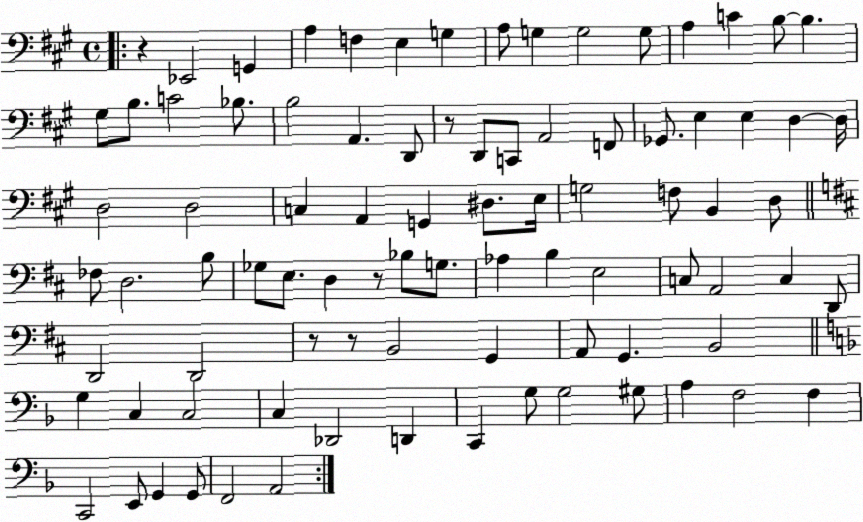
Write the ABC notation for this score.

X:1
T:
M:C
L:1/8
K:A clef=bass
|: z2 _E,,4 =G,,2 | A,2 =F,2 E,2 =G,2 | A, =G,2 =G,4 =G, | A,2 =C2 B,- B,3 |
G, B,3/2 =C4 _B,3/2 | B,4 A,,3 D,, | z D,, =C,, A,,4 =F,, | _G,,3/2 E,2 E,2 D,2- D,/2 |
D,4 D,4 | =C,2 A,,2 =G,,2 ^D,3/2 E,/2 | =G,4 =F, B,,2 D, ||
K:D clef=bass
_F, D,6 B, | _G, E,3/2 D,2 z _B, =G,3/2 | _A,2 B,2 E,4 | =C, A,,4 =C,2 D,, |
D,,4 D,,4 | z z B,,4 G,,2 | A,, G,,3 B,,4 ||
K:Dm clef=bass
G,2 C,2 C,4 | C,2 _D,,4 =D,,2 | C,,2 G, G,4 ^G, | A,2 F,4 F,2 |
C,,4 E,, G,,2 G,, | F,,4 A,,4 :|